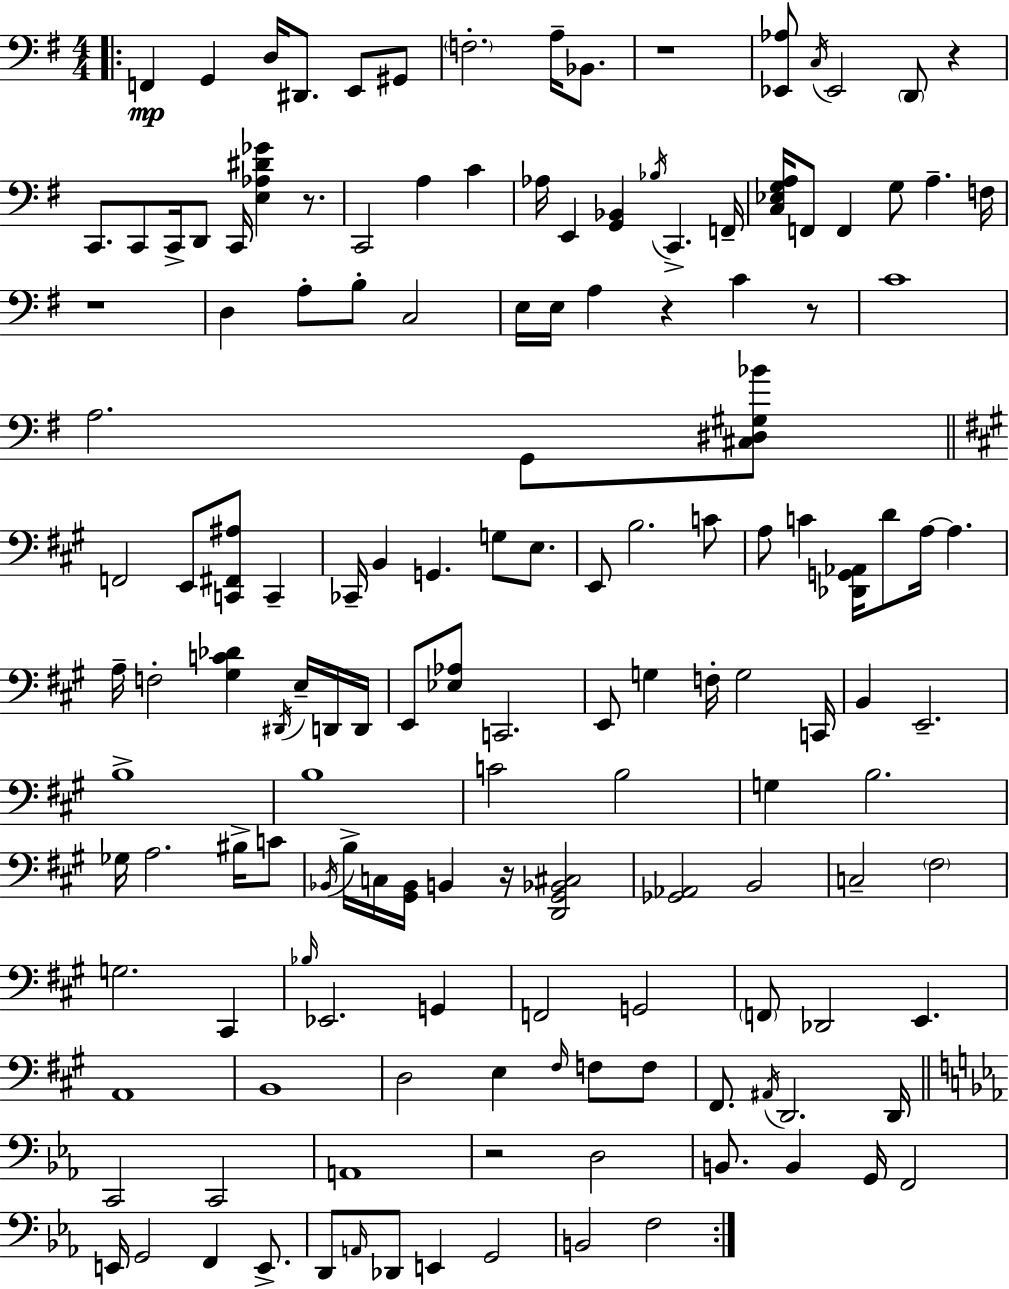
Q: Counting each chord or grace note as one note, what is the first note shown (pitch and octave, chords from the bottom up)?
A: F2